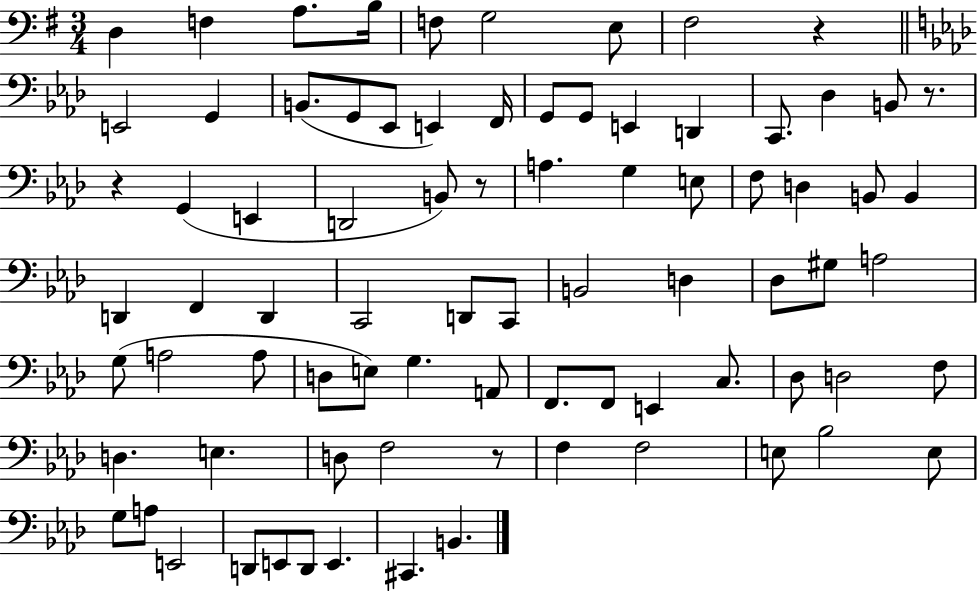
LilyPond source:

{
  \clef bass
  \numericTimeSignature
  \time 3/4
  \key g \major
  d4 f4 a8. b16 | f8 g2 e8 | fis2 r4 | \bar "||" \break \key f \minor e,2 g,4 | b,8.( g,8 ees,8 e,4) f,16 | g,8 g,8 e,4 d,4 | c,8. des4 b,8 r8. | \break r4 g,4( e,4 | d,2 b,8) r8 | a4. g4 e8 | f8 d4 b,8 b,4 | \break d,4 f,4 d,4 | c,2 d,8 c,8 | b,2 d4 | des8 gis8 a2 | \break g8( a2 a8 | d8 e8) g4. a,8 | f,8. f,8 e,4 c8. | des8 d2 f8 | \break d4. e4. | d8 f2 r8 | f4 f2 | e8 bes2 e8 | \break g8 a8 e,2 | d,8 e,8 d,8 e,4. | cis,4. b,4. | \bar "|."
}